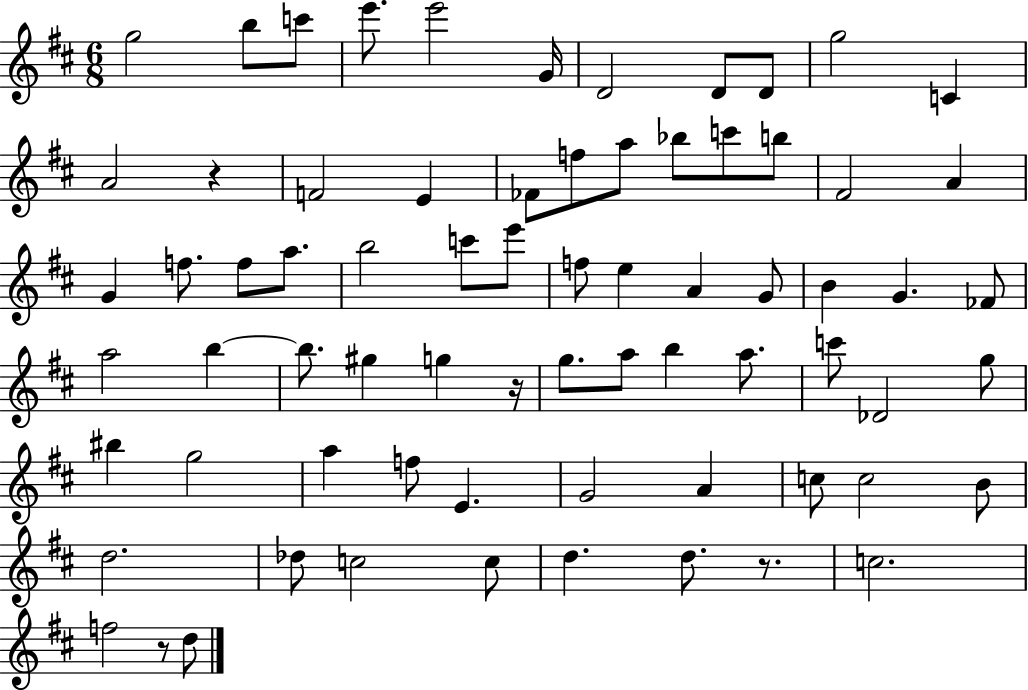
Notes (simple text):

G5/h B5/e C6/e E6/e. E6/h G4/s D4/h D4/e D4/e G5/h C4/q A4/h R/q F4/h E4/q Fb4/e F5/e A5/e Bb5/e C6/e B5/e F#4/h A4/q G4/q F5/e. F5/e A5/e. B5/h C6/e E6/e F5/e E5/q A4/q G4/e B4/q G4/q. Fb4/e A5/h B5/q B5/e. G#5/q G5/q R/s G5/e. A5/e B5/q A5/e. C6/e Db4/h G5/e B#5/q G5/h A5/q F5/e E4/q. G4/h A4/q C5/e C5/h B4/e D5/h. Db5/e C5/h C5/e D5/q. D5/e. R/e. C5/h. F5/h R/e D5/e